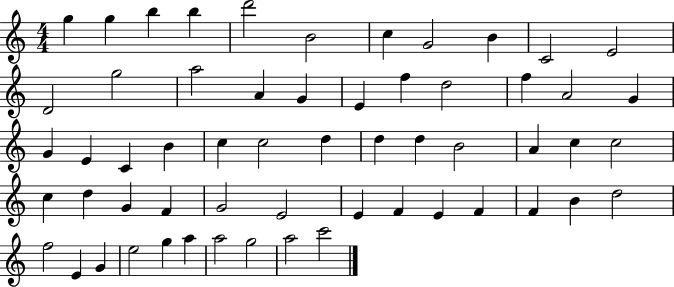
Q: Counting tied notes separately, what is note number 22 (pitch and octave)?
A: G4